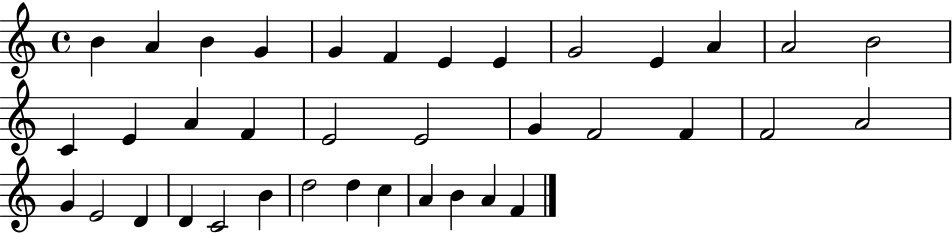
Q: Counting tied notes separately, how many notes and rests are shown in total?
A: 37